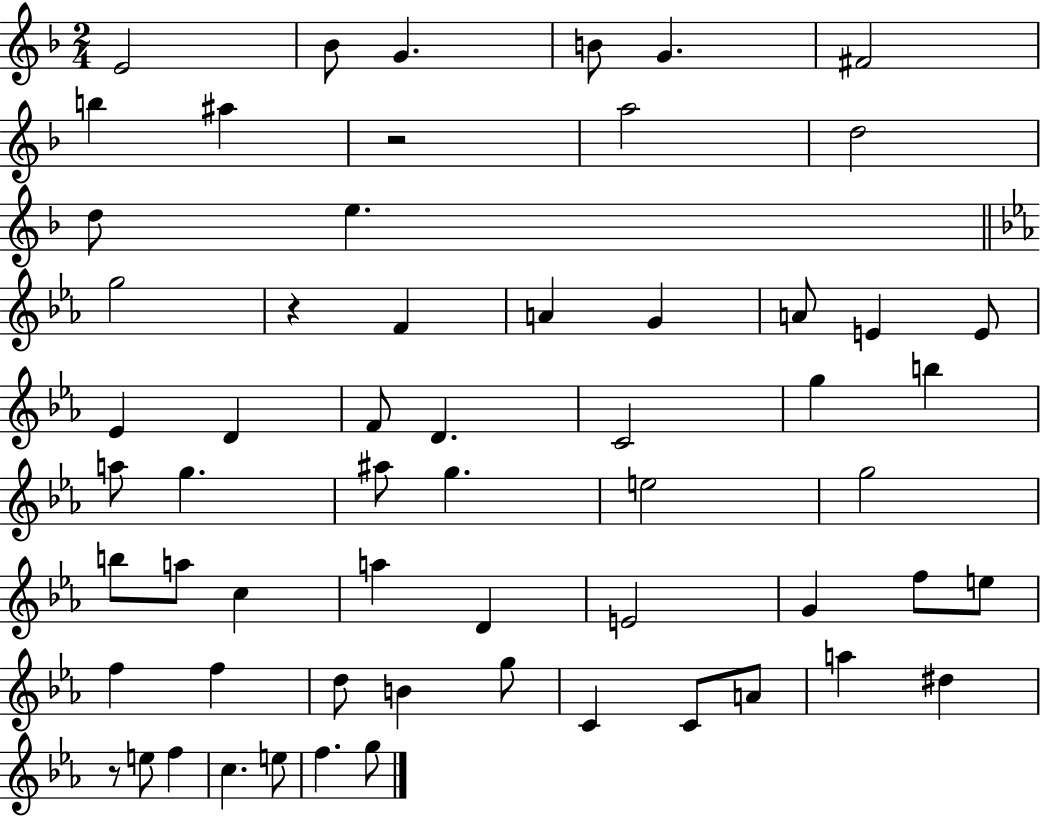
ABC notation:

X:1
T:
M:2/4
L:1/8
K:F
E4 | B G3 | =B G3 | ^F4 |
=b2 ^a2 | z4 | a4 | d4 |
d e3 ||
K:Eb
g4 | z2 F2 | =A2 G2 | =A =E2 =E |
E2 D2 | F D3 | C4 | g2 =b2 |
=a g3 | ^a g3 | =e4 | g4 |
=b =a c2 | =a2 D2 | =E4 | G2 f =e |
f2 f2 | d =B2 g | C2 C =A | =a2 ^d2 |
z =e f2 | c3 =e | f3 g |]